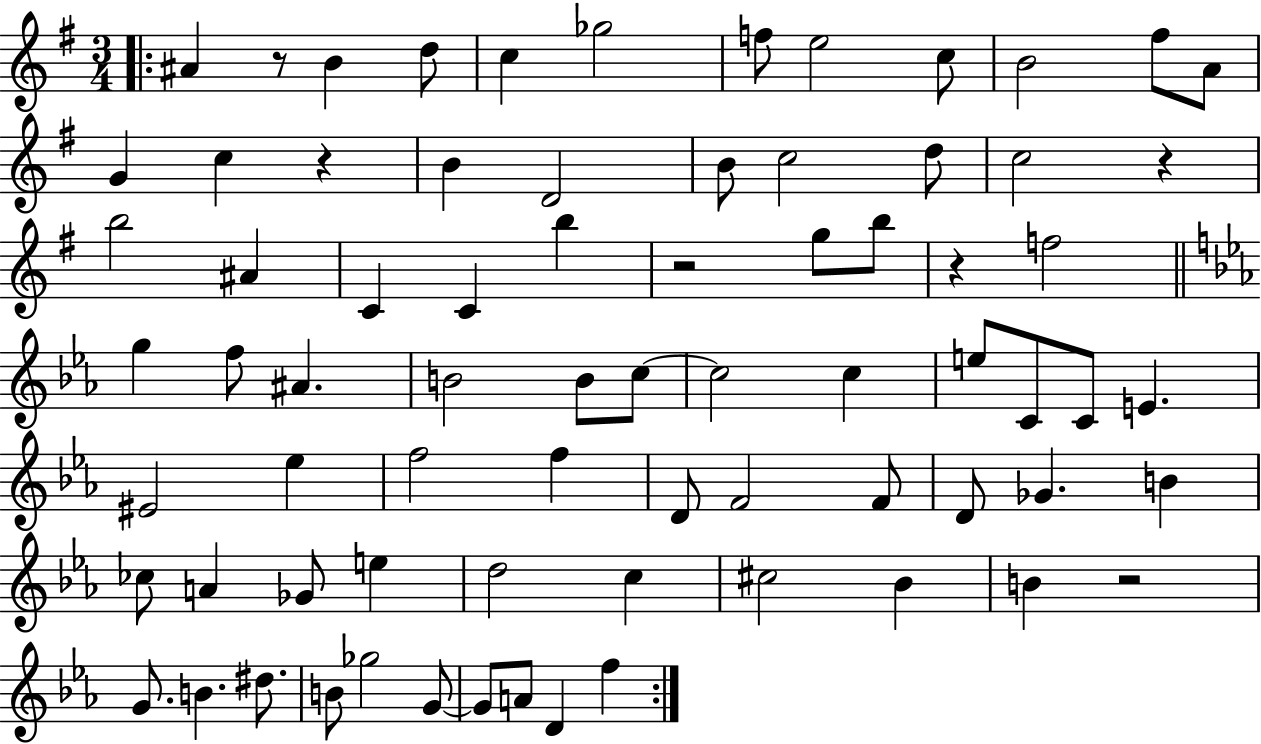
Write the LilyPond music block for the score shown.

{
  \clef treble
  \numericTimeSignature
  \time 3/4
  \key g \major
  \repeat volta 2 { \bar ".|:" ais'4 r8 b'4 d''8 | c''4 ges''2 | f''8 e''2 c''8 | b'2 fis''8 a'8 | \break g'4 c''4 r4 | b'4 d'2 | b'8 c''2 d''8 | c''2 r4 | \break b''2 ais'4 | c'4 c'4 b''4 | r2 g''8 b''8 | r4 f''2 | \break \bar "||" \break \key ees \major g''4 f''8 ais'4. | b'2 b'8 c''8~ | c''2 c''4 | e''8 c'8 c'8 e'4. | \break eis'2 ees''4 | f''2 f''4 | d'8 f'2 f'8 | d'8 ges'4. b'4 | \break ces''8 a'4 ges'8 e''4 | d''2 c''4 | cis''2 bes'4 | b'4 r2 | \break g'8. b'4. dis''8. | b'8 ges''2 g'8~ | g'8 a'8 d'4 f''4 | }
}